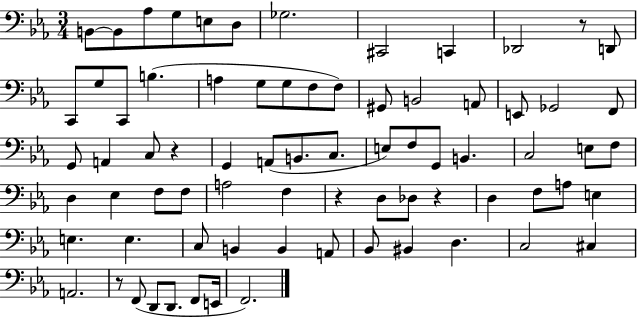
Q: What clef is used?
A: bass